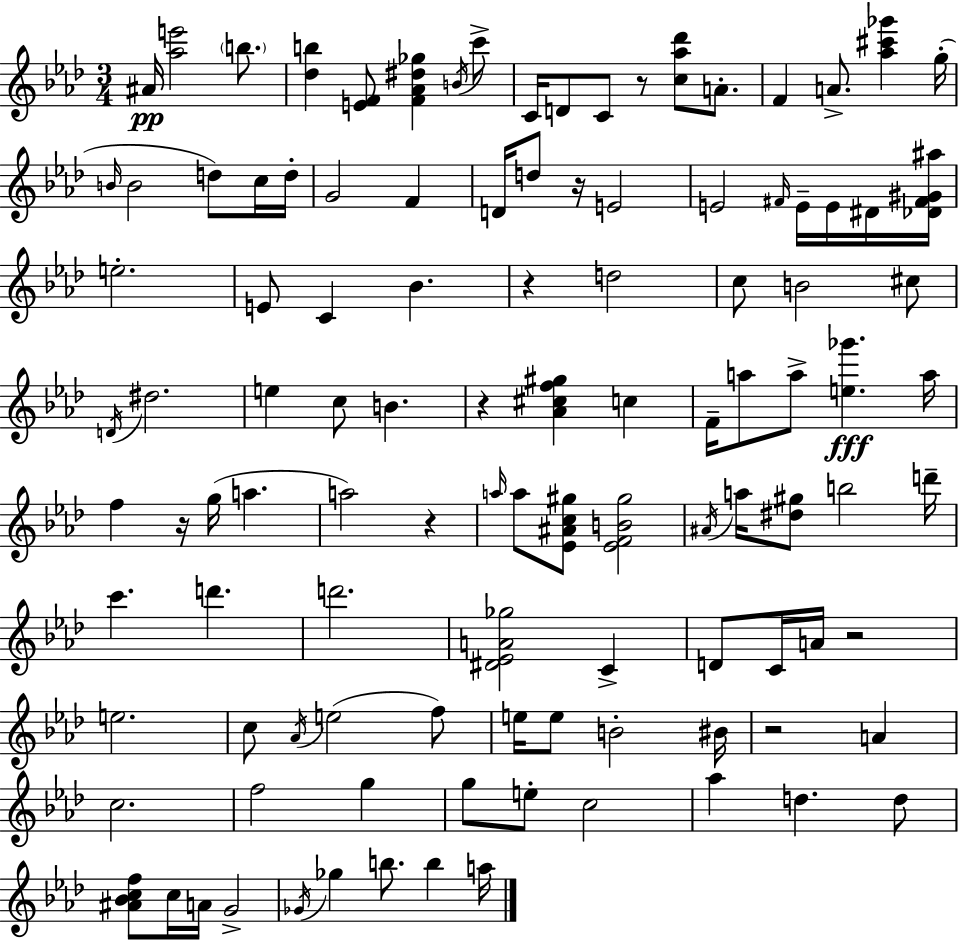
A#4/s [Ab5,E6]/h B5/e. [Db5,B5]/q [E4,F4]/e [F4,Ab4,D#5,Gb5]/q {B4/s} C6/e C4/s D4/e C4/e R/e [C5,Ab5,Db6]/e A4/e. F4/q A4/e. [Ab5,C#6,Gb6]/q G5/s {B4/s} B4/h D5/e C5/s D5/s G4/h F4/q D4/s D5/e R/s E4/h E4/h {F#4/s} E4/s E4/s D#4/s [Db4,F#4,G#4,A#5]/s E5/h. E4/e C4/q Bb4/q. R/q D5/h C5/e B4/h C#5/e {D4/s} D#5/h. E5/q C5/e B4/q. R/q [Ab4,C#5,F5,G#5]/q C5/q F4/s A5/e A5/e [E5,Gb6]/q. A5/s F5/q R/s G5/s A5/q. A5/h R/q {A5/s} A5/e [Eb4,A#4,C5,G#5]/e [Eb4,F4,B4,G#5]/h {A#4/s} A5/s [D#5,G#5]/e B5/h D6/s C6/q. D6/q. D6/h. [D#4,Eb4,A4,Gb5]/h C4/q D4/e C4/s A4/s R/h E5/h. C5/e {Ab4/s} E5/h F5/e E5/s E5/e B4/h B#4/s R/h A4/q C5/h. F5/h G5/q G5/e E5/e C5/h Ab5/q D5/q. D5/e [A#4,Bb4,C5,F5]/e C5/s A4/s G4/h {Gb4/s} Gb5/q B5/e. B5/q A5/s